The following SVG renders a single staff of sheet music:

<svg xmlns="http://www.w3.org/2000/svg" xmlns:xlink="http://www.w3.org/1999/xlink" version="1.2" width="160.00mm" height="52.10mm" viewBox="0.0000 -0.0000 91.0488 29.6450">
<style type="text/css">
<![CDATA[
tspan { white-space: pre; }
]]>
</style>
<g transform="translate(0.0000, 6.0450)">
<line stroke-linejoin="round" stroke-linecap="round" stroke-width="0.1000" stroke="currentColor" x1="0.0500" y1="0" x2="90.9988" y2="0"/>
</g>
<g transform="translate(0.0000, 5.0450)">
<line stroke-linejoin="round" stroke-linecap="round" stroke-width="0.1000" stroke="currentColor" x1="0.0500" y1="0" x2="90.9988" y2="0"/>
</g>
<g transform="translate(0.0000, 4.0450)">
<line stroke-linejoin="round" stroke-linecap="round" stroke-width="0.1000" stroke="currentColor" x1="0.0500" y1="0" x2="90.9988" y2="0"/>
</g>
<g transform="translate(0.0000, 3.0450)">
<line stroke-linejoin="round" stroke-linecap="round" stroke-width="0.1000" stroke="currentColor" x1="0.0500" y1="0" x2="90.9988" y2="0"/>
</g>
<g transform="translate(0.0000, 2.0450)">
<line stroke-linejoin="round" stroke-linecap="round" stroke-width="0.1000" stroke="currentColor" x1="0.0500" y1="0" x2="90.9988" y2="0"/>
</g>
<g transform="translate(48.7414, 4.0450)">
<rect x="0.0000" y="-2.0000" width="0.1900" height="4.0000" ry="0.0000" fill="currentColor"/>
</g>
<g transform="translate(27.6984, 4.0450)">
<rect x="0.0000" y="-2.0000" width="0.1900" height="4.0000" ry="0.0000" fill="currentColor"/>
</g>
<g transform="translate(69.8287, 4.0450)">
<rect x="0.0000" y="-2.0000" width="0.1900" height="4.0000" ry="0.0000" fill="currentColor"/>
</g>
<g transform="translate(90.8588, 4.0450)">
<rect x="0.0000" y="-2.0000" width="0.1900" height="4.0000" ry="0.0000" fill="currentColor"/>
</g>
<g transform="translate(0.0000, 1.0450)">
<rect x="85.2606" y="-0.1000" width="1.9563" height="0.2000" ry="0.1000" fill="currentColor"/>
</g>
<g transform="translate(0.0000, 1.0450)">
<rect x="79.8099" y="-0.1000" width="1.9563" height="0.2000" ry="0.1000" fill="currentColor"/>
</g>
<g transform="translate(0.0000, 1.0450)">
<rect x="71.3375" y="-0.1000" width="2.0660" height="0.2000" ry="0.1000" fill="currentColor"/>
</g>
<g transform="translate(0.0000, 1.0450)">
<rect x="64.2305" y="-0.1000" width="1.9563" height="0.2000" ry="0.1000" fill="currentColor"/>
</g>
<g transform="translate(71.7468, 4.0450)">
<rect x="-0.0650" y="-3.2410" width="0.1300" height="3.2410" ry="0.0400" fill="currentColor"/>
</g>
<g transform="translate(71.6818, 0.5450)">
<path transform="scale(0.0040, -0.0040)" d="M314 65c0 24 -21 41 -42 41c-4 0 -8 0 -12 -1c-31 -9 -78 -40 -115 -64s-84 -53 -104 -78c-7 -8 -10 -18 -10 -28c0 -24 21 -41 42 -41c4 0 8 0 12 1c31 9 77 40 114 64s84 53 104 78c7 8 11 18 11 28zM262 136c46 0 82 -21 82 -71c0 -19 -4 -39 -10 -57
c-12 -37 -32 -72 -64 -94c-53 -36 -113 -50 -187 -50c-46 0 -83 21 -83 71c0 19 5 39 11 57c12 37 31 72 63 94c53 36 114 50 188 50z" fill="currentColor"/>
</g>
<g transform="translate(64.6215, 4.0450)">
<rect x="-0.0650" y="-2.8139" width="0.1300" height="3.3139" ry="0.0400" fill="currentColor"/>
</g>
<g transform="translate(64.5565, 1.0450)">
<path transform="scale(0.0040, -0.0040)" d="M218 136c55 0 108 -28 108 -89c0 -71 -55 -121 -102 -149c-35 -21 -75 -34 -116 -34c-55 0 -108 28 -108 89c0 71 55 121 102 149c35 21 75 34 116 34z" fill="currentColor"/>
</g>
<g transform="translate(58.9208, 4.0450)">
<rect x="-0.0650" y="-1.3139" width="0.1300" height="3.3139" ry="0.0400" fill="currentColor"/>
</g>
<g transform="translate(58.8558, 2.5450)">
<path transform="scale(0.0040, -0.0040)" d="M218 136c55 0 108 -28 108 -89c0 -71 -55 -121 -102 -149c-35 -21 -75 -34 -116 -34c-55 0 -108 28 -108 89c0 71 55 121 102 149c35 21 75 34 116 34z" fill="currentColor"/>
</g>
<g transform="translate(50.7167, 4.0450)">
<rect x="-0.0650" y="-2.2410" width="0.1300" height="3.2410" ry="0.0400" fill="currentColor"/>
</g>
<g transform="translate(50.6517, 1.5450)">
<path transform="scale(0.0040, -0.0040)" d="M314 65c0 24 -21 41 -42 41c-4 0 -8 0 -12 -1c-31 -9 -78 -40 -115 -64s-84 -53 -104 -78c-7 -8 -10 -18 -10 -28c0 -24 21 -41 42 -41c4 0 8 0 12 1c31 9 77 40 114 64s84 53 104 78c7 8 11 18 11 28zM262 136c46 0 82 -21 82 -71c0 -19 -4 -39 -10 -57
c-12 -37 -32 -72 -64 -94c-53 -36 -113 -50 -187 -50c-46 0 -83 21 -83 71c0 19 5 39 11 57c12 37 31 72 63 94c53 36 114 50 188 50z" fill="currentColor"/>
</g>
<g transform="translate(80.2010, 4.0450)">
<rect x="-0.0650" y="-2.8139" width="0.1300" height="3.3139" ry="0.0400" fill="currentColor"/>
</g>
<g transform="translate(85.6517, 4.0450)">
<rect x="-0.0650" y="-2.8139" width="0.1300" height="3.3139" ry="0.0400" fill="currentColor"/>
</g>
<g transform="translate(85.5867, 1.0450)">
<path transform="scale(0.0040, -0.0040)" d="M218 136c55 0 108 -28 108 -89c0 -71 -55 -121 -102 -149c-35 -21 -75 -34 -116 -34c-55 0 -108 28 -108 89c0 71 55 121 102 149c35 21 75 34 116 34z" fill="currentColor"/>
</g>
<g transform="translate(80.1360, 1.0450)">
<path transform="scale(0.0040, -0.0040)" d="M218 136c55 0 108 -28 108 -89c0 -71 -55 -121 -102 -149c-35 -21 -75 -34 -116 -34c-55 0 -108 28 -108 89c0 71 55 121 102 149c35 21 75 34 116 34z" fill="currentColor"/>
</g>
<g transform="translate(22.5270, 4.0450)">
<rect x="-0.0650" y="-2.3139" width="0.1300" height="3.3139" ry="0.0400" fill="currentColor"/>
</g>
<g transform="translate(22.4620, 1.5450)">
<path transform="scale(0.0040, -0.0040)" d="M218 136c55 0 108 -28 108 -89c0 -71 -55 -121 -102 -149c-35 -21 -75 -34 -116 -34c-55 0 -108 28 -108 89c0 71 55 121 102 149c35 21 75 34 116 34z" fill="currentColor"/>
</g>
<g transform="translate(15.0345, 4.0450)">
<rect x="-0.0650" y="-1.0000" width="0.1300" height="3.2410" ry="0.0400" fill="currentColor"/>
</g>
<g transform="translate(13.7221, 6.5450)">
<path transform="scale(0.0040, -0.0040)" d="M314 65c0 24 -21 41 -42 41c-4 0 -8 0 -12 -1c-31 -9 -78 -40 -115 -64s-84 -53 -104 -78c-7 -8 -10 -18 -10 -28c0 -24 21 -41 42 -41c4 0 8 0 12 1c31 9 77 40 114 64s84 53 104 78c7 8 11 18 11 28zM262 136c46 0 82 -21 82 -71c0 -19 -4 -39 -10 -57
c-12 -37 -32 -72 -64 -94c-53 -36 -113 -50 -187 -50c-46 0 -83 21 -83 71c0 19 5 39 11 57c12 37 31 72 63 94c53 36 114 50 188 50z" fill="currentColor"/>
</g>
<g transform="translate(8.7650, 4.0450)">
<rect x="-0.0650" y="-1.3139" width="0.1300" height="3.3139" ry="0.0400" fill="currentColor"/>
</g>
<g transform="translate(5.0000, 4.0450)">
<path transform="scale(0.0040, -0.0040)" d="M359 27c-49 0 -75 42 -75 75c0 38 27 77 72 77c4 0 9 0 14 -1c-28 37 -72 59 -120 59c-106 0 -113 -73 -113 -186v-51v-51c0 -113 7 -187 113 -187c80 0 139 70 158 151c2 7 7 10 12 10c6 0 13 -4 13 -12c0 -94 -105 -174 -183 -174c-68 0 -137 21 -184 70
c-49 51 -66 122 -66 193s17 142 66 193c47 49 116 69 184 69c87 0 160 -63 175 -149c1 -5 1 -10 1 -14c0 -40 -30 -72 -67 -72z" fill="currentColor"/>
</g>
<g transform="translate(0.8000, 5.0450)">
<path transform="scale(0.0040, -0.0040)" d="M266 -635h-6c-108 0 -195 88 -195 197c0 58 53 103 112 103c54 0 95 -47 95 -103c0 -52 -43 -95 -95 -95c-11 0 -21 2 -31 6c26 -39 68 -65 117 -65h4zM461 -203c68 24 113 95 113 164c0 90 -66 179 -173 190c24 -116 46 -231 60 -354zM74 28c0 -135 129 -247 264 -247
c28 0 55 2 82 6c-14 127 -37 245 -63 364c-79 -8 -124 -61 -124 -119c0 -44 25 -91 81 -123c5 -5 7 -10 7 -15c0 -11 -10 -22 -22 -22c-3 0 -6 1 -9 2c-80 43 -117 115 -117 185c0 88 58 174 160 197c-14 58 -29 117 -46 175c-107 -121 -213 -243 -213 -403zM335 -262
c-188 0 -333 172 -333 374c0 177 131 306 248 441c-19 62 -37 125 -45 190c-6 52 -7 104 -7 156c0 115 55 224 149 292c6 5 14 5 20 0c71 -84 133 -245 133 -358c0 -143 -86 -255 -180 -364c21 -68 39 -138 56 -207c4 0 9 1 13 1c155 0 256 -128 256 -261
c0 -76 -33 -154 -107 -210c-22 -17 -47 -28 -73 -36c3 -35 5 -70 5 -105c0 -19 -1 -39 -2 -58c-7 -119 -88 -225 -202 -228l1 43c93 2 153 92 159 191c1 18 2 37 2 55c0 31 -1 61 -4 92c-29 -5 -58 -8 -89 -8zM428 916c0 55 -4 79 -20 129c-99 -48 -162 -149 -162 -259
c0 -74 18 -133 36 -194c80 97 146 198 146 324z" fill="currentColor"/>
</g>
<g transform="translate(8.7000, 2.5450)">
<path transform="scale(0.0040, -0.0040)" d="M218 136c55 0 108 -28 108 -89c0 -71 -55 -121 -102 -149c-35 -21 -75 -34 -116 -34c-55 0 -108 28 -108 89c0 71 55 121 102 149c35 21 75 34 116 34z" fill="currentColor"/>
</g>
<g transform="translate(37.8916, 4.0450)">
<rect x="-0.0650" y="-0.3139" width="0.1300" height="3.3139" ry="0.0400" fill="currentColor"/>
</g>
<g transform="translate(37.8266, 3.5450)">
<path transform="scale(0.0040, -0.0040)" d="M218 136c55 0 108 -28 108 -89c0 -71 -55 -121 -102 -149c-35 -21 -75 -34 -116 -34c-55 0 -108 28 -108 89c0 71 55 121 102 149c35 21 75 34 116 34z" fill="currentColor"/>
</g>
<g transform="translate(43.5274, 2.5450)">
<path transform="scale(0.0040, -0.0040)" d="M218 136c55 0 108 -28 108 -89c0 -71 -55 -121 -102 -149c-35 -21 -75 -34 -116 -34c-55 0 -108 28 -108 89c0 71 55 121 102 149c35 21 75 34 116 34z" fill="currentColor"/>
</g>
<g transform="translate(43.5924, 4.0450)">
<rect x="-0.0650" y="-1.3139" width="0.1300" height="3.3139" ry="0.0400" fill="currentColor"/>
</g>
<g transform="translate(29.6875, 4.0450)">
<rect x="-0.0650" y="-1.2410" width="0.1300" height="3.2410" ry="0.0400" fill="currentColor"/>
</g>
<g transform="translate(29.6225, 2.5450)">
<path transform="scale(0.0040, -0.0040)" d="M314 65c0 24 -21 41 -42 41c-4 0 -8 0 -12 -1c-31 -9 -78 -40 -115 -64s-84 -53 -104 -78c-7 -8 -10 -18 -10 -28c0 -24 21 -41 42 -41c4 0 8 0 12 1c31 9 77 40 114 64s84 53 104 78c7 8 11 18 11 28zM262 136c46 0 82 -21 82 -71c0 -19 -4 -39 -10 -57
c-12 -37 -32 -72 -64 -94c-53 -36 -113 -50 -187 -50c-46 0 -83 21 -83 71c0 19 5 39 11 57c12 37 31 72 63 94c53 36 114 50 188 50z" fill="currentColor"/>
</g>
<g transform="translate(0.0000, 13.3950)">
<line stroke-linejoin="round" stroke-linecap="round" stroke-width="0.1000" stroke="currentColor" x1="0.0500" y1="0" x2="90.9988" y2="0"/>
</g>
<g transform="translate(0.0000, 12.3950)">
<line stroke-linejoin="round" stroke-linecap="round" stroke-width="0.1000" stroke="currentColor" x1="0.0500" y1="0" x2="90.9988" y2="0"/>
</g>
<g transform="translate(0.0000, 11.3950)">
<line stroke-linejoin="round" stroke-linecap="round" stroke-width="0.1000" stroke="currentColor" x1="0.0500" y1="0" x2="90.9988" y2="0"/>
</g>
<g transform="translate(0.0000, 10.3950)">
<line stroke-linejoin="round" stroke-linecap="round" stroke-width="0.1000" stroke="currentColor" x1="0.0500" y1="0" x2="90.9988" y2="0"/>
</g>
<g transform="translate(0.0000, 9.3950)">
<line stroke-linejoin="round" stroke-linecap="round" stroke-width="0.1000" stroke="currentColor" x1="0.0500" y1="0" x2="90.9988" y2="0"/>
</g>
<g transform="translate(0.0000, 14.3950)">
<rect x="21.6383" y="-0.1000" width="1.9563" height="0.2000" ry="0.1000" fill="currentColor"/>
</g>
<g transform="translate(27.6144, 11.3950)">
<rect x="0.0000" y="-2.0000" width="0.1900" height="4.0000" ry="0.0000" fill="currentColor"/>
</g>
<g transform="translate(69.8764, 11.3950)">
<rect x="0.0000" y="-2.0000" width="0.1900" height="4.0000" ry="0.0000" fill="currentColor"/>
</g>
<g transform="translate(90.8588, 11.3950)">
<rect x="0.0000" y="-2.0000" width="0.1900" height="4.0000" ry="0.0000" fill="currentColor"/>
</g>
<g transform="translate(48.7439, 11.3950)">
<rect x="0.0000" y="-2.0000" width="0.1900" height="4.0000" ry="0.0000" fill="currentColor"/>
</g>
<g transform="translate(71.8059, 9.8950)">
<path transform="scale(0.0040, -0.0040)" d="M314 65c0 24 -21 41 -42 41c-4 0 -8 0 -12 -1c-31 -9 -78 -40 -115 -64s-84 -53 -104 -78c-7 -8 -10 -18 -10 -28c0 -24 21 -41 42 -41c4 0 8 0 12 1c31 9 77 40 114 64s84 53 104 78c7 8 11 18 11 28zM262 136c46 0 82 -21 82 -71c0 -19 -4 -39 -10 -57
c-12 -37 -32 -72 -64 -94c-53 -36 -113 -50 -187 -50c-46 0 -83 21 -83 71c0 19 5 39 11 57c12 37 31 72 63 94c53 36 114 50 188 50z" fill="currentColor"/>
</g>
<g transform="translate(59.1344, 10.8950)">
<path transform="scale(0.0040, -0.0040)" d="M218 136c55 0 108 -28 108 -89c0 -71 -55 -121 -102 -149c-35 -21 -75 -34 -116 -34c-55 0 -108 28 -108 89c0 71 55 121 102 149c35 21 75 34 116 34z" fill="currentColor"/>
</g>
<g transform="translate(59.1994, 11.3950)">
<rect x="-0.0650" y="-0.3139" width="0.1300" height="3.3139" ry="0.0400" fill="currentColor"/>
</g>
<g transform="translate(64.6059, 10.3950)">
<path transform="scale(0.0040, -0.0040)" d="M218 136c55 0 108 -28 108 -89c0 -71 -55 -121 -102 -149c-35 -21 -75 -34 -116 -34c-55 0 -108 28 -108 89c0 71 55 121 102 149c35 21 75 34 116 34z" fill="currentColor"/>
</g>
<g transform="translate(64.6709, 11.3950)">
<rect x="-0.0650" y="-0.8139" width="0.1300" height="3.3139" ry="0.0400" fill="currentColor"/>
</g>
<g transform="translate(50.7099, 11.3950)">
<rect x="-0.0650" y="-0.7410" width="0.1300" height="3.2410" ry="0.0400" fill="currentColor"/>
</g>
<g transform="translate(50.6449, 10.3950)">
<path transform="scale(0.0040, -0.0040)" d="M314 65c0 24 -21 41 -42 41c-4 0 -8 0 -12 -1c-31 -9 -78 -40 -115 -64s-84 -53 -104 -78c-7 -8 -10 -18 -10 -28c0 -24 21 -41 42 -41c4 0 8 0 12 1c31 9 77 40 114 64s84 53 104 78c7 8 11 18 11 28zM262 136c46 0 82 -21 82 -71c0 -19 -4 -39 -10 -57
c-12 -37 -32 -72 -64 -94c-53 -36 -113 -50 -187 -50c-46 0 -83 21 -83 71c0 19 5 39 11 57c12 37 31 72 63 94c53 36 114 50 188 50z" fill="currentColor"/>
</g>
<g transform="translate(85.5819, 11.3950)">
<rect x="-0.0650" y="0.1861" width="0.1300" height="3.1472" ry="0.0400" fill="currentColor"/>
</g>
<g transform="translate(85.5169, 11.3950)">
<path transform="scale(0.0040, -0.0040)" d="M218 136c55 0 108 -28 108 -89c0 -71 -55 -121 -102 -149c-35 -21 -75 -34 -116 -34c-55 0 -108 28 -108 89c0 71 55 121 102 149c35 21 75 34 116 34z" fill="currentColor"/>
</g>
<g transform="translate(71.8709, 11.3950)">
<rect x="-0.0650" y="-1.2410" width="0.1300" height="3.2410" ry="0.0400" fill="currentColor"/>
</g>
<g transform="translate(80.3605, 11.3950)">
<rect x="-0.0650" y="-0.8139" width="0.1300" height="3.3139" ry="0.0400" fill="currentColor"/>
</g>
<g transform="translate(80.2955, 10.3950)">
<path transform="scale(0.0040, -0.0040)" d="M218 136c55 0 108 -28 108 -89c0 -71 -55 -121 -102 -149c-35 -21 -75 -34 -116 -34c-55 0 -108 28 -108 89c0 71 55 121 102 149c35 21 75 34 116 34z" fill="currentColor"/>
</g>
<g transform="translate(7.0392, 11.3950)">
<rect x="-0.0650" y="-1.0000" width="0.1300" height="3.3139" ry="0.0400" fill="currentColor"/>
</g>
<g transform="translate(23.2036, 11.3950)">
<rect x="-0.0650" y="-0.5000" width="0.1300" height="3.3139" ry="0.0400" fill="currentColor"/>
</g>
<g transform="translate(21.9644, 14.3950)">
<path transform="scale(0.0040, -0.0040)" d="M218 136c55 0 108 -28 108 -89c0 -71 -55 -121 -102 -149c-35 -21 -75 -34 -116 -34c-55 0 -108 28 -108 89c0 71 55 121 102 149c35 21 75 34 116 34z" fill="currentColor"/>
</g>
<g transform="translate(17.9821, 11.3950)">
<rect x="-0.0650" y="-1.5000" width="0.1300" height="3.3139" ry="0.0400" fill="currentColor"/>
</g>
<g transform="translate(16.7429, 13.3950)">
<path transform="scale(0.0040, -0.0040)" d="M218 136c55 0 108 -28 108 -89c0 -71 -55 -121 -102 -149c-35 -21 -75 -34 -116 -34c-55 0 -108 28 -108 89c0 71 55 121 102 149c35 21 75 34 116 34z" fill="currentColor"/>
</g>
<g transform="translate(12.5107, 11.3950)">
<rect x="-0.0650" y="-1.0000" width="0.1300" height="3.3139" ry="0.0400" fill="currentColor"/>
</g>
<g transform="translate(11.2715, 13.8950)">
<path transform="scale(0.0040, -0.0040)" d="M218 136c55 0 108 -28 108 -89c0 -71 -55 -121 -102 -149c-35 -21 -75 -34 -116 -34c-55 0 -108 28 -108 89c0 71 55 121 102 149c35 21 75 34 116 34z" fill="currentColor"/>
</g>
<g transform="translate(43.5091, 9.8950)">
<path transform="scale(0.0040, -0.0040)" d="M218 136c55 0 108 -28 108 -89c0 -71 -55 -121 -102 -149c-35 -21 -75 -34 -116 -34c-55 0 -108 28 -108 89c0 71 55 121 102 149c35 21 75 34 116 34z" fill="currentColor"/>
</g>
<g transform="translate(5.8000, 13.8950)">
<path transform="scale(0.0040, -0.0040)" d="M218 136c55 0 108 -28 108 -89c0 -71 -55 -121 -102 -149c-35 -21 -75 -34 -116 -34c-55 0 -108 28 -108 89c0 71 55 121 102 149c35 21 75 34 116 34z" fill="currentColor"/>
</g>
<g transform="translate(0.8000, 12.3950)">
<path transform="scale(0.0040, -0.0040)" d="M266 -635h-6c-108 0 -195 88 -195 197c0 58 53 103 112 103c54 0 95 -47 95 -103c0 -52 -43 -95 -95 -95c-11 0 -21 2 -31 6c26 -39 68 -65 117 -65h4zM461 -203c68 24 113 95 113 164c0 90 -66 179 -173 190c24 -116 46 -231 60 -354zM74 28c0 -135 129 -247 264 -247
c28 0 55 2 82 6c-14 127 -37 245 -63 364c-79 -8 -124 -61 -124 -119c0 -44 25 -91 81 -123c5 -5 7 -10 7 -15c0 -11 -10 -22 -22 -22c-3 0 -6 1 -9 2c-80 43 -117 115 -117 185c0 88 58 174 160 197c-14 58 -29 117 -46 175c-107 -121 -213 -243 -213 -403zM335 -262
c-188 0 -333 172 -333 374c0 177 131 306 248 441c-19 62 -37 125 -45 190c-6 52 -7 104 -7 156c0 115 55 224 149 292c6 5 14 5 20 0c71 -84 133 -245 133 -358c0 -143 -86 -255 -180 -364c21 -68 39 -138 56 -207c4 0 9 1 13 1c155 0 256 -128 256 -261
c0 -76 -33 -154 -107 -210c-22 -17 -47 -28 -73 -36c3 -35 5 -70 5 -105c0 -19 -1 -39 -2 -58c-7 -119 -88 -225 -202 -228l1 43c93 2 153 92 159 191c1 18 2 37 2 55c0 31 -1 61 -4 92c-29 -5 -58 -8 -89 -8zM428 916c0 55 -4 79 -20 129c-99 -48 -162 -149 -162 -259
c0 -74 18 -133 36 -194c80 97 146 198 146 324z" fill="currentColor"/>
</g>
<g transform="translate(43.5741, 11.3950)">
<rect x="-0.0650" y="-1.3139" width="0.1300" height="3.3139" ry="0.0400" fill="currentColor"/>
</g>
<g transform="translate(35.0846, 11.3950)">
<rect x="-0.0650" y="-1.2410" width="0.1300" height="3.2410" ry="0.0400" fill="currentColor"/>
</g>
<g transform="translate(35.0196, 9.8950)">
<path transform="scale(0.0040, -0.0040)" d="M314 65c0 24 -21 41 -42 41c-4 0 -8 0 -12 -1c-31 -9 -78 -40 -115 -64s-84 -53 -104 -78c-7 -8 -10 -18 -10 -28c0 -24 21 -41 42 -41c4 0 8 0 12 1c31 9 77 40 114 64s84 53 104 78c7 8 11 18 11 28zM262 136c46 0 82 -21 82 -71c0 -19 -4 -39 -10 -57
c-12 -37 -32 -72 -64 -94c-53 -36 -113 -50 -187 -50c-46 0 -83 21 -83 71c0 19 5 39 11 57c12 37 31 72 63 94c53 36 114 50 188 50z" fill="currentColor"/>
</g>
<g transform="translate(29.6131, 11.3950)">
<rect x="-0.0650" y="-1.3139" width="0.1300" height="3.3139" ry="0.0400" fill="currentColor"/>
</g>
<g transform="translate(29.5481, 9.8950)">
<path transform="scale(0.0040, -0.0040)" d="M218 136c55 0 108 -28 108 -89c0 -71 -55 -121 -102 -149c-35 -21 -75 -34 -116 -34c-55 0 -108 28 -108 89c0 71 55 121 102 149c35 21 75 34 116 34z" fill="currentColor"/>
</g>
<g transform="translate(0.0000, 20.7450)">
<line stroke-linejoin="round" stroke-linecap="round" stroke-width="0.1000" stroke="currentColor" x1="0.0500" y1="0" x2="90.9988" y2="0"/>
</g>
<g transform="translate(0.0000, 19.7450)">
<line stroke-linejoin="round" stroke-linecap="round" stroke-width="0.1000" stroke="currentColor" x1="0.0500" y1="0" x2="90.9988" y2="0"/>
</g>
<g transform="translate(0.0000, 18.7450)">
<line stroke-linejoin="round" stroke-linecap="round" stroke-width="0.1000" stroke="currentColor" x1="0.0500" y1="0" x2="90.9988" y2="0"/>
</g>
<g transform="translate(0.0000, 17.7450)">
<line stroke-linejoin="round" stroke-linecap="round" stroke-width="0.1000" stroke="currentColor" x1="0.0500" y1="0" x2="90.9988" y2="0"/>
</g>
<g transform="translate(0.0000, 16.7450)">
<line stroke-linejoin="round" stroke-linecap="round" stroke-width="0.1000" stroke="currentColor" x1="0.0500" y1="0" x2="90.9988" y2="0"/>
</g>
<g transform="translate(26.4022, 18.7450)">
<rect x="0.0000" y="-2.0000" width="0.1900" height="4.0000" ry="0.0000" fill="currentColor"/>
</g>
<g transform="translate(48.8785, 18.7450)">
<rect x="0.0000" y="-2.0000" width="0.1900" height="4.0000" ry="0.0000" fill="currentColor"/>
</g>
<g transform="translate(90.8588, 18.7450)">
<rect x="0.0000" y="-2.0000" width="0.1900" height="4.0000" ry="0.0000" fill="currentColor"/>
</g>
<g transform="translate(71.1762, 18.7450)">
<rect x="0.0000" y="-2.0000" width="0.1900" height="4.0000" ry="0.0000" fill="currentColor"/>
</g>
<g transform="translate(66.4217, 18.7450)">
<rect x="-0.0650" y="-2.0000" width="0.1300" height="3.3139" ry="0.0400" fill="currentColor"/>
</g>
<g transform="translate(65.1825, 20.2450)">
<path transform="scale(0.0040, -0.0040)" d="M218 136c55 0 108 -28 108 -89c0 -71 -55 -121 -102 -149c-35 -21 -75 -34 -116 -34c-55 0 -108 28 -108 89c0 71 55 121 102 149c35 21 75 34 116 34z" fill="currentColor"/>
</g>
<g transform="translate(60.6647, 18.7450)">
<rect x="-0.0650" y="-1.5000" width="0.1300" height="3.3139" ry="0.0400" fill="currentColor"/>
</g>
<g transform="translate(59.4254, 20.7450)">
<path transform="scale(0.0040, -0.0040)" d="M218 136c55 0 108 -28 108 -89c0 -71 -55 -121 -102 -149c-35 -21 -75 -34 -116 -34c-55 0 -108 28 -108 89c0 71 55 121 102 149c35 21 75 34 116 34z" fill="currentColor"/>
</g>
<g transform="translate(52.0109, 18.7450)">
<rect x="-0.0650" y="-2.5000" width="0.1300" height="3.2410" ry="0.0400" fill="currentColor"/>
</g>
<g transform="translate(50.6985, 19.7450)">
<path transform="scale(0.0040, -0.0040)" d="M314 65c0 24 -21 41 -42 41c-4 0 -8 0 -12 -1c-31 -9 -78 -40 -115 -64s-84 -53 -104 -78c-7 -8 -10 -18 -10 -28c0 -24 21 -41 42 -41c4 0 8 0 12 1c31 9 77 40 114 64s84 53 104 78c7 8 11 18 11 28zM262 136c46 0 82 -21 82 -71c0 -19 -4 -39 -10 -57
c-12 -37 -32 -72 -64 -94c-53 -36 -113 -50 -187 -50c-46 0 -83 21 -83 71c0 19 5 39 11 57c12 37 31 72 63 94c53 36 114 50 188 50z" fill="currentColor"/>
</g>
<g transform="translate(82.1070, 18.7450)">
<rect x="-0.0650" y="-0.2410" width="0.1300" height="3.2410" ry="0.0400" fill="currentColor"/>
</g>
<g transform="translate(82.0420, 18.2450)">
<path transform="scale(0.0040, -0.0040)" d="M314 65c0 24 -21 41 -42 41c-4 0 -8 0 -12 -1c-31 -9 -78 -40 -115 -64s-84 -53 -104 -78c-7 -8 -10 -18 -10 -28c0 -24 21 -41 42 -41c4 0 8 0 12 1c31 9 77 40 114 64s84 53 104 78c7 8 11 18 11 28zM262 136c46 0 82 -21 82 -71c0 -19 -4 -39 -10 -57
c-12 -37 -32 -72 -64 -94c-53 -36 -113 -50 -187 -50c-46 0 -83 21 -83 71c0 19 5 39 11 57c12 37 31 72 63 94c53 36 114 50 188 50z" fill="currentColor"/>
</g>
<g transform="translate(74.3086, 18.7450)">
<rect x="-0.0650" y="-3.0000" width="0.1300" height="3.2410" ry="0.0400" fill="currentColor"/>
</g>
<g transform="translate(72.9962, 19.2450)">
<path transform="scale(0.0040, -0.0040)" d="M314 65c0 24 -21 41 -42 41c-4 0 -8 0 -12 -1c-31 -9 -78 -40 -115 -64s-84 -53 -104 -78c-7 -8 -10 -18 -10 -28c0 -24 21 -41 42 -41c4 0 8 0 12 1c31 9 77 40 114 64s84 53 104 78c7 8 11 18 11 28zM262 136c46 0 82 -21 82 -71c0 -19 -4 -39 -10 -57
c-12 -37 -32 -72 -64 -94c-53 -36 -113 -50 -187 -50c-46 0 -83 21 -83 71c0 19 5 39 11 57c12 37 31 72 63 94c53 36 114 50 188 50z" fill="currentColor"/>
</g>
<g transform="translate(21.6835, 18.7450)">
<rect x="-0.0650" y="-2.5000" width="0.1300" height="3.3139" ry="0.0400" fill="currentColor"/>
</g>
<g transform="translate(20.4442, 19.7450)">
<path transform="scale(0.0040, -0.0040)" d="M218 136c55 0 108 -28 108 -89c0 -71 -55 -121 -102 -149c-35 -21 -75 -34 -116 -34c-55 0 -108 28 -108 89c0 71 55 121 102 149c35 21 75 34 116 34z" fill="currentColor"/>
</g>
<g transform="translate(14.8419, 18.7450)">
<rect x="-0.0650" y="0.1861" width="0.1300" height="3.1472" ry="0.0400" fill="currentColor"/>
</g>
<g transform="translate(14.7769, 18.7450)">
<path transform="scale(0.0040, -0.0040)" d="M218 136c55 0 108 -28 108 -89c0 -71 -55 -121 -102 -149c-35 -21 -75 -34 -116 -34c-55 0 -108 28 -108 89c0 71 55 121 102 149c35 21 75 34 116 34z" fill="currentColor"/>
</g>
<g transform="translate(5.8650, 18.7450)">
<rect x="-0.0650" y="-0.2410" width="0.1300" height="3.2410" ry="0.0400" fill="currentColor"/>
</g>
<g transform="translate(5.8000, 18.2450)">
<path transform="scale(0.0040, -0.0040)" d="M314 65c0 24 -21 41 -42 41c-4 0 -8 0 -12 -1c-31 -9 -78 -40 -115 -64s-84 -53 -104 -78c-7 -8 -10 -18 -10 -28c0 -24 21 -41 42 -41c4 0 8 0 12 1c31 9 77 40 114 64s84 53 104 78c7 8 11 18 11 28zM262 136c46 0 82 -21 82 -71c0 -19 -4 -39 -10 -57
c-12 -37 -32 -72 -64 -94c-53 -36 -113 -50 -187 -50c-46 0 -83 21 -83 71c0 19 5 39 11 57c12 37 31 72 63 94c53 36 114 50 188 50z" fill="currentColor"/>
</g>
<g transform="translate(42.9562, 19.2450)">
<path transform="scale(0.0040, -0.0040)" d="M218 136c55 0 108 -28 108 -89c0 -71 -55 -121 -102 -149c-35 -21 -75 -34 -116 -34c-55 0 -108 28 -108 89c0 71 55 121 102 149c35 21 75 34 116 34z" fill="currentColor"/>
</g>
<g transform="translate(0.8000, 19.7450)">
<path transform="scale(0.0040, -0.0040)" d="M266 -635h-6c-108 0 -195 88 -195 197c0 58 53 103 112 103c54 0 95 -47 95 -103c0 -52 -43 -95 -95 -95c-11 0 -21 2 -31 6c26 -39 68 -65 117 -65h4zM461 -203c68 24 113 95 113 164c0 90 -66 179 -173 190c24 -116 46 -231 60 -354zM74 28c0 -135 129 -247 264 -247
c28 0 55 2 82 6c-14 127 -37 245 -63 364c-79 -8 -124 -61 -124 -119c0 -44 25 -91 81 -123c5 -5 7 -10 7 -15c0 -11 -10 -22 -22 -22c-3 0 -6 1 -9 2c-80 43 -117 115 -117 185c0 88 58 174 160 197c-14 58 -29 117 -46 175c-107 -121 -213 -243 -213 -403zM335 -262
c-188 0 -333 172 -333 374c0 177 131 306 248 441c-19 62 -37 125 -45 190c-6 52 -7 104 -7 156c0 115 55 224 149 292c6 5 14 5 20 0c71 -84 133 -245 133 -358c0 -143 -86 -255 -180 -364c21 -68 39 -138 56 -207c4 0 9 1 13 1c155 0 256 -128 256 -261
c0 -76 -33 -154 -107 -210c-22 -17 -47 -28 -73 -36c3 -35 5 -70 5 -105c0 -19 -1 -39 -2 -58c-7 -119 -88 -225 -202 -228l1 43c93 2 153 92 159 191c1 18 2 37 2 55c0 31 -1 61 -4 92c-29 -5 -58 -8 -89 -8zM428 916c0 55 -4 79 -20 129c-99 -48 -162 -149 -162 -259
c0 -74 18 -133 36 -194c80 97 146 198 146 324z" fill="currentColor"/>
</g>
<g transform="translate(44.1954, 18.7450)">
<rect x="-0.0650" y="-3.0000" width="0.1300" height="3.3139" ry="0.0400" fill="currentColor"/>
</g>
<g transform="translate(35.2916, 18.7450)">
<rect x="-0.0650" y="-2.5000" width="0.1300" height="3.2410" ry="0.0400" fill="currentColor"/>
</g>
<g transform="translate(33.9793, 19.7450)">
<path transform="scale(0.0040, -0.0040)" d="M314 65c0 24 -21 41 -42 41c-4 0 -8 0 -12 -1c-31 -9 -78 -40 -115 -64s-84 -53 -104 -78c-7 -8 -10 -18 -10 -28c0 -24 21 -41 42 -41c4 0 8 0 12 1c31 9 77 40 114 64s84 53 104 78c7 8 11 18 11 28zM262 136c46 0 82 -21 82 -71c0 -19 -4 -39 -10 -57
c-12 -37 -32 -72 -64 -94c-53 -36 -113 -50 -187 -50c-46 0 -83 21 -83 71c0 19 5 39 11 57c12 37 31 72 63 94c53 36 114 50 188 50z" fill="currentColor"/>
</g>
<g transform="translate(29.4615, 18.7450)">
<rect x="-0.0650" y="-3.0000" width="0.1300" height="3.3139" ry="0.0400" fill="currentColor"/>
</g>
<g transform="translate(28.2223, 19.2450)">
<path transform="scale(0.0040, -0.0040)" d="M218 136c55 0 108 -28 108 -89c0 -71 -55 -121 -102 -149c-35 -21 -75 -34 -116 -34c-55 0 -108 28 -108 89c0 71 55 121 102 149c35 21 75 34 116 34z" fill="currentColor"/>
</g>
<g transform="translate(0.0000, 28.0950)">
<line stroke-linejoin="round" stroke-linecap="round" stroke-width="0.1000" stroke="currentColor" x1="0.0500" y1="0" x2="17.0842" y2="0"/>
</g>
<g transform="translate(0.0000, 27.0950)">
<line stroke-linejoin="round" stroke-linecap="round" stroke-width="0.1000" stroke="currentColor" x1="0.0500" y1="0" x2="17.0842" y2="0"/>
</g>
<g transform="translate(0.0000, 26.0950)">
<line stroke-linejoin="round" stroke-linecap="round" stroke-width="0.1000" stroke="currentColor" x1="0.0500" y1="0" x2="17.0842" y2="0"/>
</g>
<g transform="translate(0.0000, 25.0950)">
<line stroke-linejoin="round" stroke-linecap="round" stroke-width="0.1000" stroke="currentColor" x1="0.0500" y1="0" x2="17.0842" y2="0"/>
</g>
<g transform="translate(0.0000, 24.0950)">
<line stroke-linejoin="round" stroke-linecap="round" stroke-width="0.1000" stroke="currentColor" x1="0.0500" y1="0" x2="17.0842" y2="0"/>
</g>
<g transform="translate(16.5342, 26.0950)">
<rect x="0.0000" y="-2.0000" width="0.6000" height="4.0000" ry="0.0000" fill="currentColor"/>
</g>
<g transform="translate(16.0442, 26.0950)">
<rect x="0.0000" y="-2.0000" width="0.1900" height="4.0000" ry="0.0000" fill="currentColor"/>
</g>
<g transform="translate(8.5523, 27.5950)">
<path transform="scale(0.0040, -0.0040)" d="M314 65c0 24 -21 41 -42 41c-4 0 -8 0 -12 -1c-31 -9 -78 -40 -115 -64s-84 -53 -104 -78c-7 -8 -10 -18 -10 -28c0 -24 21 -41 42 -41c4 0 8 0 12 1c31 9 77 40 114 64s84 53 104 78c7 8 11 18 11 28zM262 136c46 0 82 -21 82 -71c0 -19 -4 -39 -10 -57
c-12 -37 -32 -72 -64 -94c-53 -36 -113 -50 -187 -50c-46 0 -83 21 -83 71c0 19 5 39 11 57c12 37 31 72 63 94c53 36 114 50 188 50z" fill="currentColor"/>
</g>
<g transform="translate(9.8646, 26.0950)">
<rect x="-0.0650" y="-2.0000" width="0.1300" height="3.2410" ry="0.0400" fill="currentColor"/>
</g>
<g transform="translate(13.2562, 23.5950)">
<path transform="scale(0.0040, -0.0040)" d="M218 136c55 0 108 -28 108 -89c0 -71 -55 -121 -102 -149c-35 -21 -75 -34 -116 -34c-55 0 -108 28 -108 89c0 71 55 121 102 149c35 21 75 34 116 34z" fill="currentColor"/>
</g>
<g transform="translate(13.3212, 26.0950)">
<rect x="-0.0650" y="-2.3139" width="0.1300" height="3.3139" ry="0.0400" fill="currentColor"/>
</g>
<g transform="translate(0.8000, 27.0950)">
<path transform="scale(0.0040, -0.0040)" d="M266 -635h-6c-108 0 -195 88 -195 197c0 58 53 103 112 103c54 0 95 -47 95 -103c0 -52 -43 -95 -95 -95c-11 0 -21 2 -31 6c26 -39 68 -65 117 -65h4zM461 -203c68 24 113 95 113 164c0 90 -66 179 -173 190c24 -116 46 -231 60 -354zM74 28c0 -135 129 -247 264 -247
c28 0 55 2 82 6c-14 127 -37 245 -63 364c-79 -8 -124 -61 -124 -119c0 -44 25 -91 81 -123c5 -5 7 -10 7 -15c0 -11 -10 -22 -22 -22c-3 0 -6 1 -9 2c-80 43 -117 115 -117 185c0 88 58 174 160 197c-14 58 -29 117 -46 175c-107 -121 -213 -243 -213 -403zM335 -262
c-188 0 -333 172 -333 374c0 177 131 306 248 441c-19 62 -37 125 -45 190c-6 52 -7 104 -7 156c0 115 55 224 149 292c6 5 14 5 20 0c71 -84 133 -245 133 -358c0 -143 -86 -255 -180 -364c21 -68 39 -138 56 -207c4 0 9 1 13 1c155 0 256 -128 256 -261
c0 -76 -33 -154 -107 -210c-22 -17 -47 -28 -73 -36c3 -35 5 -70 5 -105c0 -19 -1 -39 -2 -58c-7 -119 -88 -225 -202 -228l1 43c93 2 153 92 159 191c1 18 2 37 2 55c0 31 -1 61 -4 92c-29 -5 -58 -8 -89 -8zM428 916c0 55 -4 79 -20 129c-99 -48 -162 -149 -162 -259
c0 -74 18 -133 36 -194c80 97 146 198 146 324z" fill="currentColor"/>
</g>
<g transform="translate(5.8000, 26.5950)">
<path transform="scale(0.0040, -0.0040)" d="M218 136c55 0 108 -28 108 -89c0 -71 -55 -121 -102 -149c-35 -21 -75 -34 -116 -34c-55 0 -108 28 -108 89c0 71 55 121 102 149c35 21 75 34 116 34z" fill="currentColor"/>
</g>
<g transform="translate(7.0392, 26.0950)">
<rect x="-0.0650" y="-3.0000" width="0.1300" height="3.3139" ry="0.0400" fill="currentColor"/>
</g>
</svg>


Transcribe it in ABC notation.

X:1
T:
M:C
L:1/8
K:C
e2 D4 g2 | e4 c2 e2 | g4 e2 a2 | b4 a2 a2 |
D2 D2 E2 C2 | e2 e4 e2 | d4 c2 d2 | e4 d2 B2 |
c4 B2 G2 | A2 G4 A2 | G4 E2 F2 | A4 c4 |
A2 F4 g2 |]